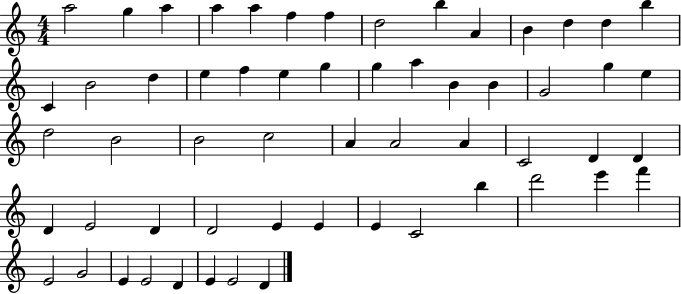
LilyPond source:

{
  \clef treble
  \numericTimeSignature
  \time 4/4
  \key c \major
  a''2 g''4 a''4 | a''4 a''4 f''4 f''4 | d''2 b''4 a'4 | b'4 d''4 d''4 b''4 | \break c'4 b'2 d''4 | e''4 f''4 e''4 g''4 | g''4 a''4 b'4 b'4 | g'2 g''4 e''4 | \break d''2 b'2 | b'2 c''2 | a'4 a'2 a'4 | c'2 d'4 d'4 | \break d'4 e'2 d'4 | d'2 e'4 e'4 | e'4 c'2 b''4 | d'''2 e'''4 f'''4 | \break e'2 g'2 | e'4 e'2 d'4 | e'4 e'2 d'4 | \bar "|."
}